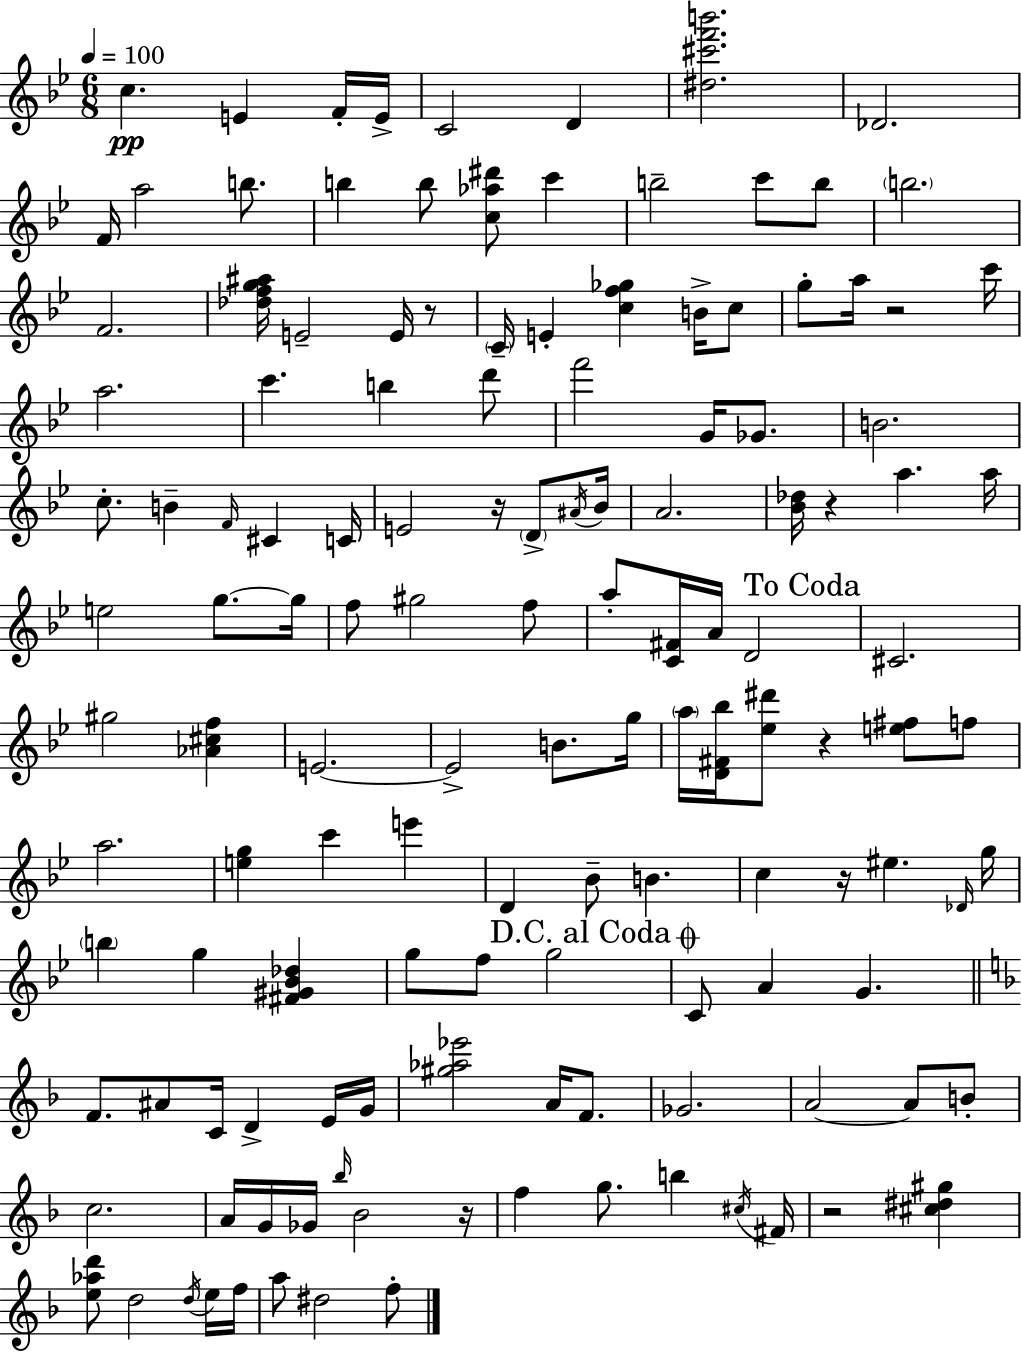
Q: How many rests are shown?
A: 8